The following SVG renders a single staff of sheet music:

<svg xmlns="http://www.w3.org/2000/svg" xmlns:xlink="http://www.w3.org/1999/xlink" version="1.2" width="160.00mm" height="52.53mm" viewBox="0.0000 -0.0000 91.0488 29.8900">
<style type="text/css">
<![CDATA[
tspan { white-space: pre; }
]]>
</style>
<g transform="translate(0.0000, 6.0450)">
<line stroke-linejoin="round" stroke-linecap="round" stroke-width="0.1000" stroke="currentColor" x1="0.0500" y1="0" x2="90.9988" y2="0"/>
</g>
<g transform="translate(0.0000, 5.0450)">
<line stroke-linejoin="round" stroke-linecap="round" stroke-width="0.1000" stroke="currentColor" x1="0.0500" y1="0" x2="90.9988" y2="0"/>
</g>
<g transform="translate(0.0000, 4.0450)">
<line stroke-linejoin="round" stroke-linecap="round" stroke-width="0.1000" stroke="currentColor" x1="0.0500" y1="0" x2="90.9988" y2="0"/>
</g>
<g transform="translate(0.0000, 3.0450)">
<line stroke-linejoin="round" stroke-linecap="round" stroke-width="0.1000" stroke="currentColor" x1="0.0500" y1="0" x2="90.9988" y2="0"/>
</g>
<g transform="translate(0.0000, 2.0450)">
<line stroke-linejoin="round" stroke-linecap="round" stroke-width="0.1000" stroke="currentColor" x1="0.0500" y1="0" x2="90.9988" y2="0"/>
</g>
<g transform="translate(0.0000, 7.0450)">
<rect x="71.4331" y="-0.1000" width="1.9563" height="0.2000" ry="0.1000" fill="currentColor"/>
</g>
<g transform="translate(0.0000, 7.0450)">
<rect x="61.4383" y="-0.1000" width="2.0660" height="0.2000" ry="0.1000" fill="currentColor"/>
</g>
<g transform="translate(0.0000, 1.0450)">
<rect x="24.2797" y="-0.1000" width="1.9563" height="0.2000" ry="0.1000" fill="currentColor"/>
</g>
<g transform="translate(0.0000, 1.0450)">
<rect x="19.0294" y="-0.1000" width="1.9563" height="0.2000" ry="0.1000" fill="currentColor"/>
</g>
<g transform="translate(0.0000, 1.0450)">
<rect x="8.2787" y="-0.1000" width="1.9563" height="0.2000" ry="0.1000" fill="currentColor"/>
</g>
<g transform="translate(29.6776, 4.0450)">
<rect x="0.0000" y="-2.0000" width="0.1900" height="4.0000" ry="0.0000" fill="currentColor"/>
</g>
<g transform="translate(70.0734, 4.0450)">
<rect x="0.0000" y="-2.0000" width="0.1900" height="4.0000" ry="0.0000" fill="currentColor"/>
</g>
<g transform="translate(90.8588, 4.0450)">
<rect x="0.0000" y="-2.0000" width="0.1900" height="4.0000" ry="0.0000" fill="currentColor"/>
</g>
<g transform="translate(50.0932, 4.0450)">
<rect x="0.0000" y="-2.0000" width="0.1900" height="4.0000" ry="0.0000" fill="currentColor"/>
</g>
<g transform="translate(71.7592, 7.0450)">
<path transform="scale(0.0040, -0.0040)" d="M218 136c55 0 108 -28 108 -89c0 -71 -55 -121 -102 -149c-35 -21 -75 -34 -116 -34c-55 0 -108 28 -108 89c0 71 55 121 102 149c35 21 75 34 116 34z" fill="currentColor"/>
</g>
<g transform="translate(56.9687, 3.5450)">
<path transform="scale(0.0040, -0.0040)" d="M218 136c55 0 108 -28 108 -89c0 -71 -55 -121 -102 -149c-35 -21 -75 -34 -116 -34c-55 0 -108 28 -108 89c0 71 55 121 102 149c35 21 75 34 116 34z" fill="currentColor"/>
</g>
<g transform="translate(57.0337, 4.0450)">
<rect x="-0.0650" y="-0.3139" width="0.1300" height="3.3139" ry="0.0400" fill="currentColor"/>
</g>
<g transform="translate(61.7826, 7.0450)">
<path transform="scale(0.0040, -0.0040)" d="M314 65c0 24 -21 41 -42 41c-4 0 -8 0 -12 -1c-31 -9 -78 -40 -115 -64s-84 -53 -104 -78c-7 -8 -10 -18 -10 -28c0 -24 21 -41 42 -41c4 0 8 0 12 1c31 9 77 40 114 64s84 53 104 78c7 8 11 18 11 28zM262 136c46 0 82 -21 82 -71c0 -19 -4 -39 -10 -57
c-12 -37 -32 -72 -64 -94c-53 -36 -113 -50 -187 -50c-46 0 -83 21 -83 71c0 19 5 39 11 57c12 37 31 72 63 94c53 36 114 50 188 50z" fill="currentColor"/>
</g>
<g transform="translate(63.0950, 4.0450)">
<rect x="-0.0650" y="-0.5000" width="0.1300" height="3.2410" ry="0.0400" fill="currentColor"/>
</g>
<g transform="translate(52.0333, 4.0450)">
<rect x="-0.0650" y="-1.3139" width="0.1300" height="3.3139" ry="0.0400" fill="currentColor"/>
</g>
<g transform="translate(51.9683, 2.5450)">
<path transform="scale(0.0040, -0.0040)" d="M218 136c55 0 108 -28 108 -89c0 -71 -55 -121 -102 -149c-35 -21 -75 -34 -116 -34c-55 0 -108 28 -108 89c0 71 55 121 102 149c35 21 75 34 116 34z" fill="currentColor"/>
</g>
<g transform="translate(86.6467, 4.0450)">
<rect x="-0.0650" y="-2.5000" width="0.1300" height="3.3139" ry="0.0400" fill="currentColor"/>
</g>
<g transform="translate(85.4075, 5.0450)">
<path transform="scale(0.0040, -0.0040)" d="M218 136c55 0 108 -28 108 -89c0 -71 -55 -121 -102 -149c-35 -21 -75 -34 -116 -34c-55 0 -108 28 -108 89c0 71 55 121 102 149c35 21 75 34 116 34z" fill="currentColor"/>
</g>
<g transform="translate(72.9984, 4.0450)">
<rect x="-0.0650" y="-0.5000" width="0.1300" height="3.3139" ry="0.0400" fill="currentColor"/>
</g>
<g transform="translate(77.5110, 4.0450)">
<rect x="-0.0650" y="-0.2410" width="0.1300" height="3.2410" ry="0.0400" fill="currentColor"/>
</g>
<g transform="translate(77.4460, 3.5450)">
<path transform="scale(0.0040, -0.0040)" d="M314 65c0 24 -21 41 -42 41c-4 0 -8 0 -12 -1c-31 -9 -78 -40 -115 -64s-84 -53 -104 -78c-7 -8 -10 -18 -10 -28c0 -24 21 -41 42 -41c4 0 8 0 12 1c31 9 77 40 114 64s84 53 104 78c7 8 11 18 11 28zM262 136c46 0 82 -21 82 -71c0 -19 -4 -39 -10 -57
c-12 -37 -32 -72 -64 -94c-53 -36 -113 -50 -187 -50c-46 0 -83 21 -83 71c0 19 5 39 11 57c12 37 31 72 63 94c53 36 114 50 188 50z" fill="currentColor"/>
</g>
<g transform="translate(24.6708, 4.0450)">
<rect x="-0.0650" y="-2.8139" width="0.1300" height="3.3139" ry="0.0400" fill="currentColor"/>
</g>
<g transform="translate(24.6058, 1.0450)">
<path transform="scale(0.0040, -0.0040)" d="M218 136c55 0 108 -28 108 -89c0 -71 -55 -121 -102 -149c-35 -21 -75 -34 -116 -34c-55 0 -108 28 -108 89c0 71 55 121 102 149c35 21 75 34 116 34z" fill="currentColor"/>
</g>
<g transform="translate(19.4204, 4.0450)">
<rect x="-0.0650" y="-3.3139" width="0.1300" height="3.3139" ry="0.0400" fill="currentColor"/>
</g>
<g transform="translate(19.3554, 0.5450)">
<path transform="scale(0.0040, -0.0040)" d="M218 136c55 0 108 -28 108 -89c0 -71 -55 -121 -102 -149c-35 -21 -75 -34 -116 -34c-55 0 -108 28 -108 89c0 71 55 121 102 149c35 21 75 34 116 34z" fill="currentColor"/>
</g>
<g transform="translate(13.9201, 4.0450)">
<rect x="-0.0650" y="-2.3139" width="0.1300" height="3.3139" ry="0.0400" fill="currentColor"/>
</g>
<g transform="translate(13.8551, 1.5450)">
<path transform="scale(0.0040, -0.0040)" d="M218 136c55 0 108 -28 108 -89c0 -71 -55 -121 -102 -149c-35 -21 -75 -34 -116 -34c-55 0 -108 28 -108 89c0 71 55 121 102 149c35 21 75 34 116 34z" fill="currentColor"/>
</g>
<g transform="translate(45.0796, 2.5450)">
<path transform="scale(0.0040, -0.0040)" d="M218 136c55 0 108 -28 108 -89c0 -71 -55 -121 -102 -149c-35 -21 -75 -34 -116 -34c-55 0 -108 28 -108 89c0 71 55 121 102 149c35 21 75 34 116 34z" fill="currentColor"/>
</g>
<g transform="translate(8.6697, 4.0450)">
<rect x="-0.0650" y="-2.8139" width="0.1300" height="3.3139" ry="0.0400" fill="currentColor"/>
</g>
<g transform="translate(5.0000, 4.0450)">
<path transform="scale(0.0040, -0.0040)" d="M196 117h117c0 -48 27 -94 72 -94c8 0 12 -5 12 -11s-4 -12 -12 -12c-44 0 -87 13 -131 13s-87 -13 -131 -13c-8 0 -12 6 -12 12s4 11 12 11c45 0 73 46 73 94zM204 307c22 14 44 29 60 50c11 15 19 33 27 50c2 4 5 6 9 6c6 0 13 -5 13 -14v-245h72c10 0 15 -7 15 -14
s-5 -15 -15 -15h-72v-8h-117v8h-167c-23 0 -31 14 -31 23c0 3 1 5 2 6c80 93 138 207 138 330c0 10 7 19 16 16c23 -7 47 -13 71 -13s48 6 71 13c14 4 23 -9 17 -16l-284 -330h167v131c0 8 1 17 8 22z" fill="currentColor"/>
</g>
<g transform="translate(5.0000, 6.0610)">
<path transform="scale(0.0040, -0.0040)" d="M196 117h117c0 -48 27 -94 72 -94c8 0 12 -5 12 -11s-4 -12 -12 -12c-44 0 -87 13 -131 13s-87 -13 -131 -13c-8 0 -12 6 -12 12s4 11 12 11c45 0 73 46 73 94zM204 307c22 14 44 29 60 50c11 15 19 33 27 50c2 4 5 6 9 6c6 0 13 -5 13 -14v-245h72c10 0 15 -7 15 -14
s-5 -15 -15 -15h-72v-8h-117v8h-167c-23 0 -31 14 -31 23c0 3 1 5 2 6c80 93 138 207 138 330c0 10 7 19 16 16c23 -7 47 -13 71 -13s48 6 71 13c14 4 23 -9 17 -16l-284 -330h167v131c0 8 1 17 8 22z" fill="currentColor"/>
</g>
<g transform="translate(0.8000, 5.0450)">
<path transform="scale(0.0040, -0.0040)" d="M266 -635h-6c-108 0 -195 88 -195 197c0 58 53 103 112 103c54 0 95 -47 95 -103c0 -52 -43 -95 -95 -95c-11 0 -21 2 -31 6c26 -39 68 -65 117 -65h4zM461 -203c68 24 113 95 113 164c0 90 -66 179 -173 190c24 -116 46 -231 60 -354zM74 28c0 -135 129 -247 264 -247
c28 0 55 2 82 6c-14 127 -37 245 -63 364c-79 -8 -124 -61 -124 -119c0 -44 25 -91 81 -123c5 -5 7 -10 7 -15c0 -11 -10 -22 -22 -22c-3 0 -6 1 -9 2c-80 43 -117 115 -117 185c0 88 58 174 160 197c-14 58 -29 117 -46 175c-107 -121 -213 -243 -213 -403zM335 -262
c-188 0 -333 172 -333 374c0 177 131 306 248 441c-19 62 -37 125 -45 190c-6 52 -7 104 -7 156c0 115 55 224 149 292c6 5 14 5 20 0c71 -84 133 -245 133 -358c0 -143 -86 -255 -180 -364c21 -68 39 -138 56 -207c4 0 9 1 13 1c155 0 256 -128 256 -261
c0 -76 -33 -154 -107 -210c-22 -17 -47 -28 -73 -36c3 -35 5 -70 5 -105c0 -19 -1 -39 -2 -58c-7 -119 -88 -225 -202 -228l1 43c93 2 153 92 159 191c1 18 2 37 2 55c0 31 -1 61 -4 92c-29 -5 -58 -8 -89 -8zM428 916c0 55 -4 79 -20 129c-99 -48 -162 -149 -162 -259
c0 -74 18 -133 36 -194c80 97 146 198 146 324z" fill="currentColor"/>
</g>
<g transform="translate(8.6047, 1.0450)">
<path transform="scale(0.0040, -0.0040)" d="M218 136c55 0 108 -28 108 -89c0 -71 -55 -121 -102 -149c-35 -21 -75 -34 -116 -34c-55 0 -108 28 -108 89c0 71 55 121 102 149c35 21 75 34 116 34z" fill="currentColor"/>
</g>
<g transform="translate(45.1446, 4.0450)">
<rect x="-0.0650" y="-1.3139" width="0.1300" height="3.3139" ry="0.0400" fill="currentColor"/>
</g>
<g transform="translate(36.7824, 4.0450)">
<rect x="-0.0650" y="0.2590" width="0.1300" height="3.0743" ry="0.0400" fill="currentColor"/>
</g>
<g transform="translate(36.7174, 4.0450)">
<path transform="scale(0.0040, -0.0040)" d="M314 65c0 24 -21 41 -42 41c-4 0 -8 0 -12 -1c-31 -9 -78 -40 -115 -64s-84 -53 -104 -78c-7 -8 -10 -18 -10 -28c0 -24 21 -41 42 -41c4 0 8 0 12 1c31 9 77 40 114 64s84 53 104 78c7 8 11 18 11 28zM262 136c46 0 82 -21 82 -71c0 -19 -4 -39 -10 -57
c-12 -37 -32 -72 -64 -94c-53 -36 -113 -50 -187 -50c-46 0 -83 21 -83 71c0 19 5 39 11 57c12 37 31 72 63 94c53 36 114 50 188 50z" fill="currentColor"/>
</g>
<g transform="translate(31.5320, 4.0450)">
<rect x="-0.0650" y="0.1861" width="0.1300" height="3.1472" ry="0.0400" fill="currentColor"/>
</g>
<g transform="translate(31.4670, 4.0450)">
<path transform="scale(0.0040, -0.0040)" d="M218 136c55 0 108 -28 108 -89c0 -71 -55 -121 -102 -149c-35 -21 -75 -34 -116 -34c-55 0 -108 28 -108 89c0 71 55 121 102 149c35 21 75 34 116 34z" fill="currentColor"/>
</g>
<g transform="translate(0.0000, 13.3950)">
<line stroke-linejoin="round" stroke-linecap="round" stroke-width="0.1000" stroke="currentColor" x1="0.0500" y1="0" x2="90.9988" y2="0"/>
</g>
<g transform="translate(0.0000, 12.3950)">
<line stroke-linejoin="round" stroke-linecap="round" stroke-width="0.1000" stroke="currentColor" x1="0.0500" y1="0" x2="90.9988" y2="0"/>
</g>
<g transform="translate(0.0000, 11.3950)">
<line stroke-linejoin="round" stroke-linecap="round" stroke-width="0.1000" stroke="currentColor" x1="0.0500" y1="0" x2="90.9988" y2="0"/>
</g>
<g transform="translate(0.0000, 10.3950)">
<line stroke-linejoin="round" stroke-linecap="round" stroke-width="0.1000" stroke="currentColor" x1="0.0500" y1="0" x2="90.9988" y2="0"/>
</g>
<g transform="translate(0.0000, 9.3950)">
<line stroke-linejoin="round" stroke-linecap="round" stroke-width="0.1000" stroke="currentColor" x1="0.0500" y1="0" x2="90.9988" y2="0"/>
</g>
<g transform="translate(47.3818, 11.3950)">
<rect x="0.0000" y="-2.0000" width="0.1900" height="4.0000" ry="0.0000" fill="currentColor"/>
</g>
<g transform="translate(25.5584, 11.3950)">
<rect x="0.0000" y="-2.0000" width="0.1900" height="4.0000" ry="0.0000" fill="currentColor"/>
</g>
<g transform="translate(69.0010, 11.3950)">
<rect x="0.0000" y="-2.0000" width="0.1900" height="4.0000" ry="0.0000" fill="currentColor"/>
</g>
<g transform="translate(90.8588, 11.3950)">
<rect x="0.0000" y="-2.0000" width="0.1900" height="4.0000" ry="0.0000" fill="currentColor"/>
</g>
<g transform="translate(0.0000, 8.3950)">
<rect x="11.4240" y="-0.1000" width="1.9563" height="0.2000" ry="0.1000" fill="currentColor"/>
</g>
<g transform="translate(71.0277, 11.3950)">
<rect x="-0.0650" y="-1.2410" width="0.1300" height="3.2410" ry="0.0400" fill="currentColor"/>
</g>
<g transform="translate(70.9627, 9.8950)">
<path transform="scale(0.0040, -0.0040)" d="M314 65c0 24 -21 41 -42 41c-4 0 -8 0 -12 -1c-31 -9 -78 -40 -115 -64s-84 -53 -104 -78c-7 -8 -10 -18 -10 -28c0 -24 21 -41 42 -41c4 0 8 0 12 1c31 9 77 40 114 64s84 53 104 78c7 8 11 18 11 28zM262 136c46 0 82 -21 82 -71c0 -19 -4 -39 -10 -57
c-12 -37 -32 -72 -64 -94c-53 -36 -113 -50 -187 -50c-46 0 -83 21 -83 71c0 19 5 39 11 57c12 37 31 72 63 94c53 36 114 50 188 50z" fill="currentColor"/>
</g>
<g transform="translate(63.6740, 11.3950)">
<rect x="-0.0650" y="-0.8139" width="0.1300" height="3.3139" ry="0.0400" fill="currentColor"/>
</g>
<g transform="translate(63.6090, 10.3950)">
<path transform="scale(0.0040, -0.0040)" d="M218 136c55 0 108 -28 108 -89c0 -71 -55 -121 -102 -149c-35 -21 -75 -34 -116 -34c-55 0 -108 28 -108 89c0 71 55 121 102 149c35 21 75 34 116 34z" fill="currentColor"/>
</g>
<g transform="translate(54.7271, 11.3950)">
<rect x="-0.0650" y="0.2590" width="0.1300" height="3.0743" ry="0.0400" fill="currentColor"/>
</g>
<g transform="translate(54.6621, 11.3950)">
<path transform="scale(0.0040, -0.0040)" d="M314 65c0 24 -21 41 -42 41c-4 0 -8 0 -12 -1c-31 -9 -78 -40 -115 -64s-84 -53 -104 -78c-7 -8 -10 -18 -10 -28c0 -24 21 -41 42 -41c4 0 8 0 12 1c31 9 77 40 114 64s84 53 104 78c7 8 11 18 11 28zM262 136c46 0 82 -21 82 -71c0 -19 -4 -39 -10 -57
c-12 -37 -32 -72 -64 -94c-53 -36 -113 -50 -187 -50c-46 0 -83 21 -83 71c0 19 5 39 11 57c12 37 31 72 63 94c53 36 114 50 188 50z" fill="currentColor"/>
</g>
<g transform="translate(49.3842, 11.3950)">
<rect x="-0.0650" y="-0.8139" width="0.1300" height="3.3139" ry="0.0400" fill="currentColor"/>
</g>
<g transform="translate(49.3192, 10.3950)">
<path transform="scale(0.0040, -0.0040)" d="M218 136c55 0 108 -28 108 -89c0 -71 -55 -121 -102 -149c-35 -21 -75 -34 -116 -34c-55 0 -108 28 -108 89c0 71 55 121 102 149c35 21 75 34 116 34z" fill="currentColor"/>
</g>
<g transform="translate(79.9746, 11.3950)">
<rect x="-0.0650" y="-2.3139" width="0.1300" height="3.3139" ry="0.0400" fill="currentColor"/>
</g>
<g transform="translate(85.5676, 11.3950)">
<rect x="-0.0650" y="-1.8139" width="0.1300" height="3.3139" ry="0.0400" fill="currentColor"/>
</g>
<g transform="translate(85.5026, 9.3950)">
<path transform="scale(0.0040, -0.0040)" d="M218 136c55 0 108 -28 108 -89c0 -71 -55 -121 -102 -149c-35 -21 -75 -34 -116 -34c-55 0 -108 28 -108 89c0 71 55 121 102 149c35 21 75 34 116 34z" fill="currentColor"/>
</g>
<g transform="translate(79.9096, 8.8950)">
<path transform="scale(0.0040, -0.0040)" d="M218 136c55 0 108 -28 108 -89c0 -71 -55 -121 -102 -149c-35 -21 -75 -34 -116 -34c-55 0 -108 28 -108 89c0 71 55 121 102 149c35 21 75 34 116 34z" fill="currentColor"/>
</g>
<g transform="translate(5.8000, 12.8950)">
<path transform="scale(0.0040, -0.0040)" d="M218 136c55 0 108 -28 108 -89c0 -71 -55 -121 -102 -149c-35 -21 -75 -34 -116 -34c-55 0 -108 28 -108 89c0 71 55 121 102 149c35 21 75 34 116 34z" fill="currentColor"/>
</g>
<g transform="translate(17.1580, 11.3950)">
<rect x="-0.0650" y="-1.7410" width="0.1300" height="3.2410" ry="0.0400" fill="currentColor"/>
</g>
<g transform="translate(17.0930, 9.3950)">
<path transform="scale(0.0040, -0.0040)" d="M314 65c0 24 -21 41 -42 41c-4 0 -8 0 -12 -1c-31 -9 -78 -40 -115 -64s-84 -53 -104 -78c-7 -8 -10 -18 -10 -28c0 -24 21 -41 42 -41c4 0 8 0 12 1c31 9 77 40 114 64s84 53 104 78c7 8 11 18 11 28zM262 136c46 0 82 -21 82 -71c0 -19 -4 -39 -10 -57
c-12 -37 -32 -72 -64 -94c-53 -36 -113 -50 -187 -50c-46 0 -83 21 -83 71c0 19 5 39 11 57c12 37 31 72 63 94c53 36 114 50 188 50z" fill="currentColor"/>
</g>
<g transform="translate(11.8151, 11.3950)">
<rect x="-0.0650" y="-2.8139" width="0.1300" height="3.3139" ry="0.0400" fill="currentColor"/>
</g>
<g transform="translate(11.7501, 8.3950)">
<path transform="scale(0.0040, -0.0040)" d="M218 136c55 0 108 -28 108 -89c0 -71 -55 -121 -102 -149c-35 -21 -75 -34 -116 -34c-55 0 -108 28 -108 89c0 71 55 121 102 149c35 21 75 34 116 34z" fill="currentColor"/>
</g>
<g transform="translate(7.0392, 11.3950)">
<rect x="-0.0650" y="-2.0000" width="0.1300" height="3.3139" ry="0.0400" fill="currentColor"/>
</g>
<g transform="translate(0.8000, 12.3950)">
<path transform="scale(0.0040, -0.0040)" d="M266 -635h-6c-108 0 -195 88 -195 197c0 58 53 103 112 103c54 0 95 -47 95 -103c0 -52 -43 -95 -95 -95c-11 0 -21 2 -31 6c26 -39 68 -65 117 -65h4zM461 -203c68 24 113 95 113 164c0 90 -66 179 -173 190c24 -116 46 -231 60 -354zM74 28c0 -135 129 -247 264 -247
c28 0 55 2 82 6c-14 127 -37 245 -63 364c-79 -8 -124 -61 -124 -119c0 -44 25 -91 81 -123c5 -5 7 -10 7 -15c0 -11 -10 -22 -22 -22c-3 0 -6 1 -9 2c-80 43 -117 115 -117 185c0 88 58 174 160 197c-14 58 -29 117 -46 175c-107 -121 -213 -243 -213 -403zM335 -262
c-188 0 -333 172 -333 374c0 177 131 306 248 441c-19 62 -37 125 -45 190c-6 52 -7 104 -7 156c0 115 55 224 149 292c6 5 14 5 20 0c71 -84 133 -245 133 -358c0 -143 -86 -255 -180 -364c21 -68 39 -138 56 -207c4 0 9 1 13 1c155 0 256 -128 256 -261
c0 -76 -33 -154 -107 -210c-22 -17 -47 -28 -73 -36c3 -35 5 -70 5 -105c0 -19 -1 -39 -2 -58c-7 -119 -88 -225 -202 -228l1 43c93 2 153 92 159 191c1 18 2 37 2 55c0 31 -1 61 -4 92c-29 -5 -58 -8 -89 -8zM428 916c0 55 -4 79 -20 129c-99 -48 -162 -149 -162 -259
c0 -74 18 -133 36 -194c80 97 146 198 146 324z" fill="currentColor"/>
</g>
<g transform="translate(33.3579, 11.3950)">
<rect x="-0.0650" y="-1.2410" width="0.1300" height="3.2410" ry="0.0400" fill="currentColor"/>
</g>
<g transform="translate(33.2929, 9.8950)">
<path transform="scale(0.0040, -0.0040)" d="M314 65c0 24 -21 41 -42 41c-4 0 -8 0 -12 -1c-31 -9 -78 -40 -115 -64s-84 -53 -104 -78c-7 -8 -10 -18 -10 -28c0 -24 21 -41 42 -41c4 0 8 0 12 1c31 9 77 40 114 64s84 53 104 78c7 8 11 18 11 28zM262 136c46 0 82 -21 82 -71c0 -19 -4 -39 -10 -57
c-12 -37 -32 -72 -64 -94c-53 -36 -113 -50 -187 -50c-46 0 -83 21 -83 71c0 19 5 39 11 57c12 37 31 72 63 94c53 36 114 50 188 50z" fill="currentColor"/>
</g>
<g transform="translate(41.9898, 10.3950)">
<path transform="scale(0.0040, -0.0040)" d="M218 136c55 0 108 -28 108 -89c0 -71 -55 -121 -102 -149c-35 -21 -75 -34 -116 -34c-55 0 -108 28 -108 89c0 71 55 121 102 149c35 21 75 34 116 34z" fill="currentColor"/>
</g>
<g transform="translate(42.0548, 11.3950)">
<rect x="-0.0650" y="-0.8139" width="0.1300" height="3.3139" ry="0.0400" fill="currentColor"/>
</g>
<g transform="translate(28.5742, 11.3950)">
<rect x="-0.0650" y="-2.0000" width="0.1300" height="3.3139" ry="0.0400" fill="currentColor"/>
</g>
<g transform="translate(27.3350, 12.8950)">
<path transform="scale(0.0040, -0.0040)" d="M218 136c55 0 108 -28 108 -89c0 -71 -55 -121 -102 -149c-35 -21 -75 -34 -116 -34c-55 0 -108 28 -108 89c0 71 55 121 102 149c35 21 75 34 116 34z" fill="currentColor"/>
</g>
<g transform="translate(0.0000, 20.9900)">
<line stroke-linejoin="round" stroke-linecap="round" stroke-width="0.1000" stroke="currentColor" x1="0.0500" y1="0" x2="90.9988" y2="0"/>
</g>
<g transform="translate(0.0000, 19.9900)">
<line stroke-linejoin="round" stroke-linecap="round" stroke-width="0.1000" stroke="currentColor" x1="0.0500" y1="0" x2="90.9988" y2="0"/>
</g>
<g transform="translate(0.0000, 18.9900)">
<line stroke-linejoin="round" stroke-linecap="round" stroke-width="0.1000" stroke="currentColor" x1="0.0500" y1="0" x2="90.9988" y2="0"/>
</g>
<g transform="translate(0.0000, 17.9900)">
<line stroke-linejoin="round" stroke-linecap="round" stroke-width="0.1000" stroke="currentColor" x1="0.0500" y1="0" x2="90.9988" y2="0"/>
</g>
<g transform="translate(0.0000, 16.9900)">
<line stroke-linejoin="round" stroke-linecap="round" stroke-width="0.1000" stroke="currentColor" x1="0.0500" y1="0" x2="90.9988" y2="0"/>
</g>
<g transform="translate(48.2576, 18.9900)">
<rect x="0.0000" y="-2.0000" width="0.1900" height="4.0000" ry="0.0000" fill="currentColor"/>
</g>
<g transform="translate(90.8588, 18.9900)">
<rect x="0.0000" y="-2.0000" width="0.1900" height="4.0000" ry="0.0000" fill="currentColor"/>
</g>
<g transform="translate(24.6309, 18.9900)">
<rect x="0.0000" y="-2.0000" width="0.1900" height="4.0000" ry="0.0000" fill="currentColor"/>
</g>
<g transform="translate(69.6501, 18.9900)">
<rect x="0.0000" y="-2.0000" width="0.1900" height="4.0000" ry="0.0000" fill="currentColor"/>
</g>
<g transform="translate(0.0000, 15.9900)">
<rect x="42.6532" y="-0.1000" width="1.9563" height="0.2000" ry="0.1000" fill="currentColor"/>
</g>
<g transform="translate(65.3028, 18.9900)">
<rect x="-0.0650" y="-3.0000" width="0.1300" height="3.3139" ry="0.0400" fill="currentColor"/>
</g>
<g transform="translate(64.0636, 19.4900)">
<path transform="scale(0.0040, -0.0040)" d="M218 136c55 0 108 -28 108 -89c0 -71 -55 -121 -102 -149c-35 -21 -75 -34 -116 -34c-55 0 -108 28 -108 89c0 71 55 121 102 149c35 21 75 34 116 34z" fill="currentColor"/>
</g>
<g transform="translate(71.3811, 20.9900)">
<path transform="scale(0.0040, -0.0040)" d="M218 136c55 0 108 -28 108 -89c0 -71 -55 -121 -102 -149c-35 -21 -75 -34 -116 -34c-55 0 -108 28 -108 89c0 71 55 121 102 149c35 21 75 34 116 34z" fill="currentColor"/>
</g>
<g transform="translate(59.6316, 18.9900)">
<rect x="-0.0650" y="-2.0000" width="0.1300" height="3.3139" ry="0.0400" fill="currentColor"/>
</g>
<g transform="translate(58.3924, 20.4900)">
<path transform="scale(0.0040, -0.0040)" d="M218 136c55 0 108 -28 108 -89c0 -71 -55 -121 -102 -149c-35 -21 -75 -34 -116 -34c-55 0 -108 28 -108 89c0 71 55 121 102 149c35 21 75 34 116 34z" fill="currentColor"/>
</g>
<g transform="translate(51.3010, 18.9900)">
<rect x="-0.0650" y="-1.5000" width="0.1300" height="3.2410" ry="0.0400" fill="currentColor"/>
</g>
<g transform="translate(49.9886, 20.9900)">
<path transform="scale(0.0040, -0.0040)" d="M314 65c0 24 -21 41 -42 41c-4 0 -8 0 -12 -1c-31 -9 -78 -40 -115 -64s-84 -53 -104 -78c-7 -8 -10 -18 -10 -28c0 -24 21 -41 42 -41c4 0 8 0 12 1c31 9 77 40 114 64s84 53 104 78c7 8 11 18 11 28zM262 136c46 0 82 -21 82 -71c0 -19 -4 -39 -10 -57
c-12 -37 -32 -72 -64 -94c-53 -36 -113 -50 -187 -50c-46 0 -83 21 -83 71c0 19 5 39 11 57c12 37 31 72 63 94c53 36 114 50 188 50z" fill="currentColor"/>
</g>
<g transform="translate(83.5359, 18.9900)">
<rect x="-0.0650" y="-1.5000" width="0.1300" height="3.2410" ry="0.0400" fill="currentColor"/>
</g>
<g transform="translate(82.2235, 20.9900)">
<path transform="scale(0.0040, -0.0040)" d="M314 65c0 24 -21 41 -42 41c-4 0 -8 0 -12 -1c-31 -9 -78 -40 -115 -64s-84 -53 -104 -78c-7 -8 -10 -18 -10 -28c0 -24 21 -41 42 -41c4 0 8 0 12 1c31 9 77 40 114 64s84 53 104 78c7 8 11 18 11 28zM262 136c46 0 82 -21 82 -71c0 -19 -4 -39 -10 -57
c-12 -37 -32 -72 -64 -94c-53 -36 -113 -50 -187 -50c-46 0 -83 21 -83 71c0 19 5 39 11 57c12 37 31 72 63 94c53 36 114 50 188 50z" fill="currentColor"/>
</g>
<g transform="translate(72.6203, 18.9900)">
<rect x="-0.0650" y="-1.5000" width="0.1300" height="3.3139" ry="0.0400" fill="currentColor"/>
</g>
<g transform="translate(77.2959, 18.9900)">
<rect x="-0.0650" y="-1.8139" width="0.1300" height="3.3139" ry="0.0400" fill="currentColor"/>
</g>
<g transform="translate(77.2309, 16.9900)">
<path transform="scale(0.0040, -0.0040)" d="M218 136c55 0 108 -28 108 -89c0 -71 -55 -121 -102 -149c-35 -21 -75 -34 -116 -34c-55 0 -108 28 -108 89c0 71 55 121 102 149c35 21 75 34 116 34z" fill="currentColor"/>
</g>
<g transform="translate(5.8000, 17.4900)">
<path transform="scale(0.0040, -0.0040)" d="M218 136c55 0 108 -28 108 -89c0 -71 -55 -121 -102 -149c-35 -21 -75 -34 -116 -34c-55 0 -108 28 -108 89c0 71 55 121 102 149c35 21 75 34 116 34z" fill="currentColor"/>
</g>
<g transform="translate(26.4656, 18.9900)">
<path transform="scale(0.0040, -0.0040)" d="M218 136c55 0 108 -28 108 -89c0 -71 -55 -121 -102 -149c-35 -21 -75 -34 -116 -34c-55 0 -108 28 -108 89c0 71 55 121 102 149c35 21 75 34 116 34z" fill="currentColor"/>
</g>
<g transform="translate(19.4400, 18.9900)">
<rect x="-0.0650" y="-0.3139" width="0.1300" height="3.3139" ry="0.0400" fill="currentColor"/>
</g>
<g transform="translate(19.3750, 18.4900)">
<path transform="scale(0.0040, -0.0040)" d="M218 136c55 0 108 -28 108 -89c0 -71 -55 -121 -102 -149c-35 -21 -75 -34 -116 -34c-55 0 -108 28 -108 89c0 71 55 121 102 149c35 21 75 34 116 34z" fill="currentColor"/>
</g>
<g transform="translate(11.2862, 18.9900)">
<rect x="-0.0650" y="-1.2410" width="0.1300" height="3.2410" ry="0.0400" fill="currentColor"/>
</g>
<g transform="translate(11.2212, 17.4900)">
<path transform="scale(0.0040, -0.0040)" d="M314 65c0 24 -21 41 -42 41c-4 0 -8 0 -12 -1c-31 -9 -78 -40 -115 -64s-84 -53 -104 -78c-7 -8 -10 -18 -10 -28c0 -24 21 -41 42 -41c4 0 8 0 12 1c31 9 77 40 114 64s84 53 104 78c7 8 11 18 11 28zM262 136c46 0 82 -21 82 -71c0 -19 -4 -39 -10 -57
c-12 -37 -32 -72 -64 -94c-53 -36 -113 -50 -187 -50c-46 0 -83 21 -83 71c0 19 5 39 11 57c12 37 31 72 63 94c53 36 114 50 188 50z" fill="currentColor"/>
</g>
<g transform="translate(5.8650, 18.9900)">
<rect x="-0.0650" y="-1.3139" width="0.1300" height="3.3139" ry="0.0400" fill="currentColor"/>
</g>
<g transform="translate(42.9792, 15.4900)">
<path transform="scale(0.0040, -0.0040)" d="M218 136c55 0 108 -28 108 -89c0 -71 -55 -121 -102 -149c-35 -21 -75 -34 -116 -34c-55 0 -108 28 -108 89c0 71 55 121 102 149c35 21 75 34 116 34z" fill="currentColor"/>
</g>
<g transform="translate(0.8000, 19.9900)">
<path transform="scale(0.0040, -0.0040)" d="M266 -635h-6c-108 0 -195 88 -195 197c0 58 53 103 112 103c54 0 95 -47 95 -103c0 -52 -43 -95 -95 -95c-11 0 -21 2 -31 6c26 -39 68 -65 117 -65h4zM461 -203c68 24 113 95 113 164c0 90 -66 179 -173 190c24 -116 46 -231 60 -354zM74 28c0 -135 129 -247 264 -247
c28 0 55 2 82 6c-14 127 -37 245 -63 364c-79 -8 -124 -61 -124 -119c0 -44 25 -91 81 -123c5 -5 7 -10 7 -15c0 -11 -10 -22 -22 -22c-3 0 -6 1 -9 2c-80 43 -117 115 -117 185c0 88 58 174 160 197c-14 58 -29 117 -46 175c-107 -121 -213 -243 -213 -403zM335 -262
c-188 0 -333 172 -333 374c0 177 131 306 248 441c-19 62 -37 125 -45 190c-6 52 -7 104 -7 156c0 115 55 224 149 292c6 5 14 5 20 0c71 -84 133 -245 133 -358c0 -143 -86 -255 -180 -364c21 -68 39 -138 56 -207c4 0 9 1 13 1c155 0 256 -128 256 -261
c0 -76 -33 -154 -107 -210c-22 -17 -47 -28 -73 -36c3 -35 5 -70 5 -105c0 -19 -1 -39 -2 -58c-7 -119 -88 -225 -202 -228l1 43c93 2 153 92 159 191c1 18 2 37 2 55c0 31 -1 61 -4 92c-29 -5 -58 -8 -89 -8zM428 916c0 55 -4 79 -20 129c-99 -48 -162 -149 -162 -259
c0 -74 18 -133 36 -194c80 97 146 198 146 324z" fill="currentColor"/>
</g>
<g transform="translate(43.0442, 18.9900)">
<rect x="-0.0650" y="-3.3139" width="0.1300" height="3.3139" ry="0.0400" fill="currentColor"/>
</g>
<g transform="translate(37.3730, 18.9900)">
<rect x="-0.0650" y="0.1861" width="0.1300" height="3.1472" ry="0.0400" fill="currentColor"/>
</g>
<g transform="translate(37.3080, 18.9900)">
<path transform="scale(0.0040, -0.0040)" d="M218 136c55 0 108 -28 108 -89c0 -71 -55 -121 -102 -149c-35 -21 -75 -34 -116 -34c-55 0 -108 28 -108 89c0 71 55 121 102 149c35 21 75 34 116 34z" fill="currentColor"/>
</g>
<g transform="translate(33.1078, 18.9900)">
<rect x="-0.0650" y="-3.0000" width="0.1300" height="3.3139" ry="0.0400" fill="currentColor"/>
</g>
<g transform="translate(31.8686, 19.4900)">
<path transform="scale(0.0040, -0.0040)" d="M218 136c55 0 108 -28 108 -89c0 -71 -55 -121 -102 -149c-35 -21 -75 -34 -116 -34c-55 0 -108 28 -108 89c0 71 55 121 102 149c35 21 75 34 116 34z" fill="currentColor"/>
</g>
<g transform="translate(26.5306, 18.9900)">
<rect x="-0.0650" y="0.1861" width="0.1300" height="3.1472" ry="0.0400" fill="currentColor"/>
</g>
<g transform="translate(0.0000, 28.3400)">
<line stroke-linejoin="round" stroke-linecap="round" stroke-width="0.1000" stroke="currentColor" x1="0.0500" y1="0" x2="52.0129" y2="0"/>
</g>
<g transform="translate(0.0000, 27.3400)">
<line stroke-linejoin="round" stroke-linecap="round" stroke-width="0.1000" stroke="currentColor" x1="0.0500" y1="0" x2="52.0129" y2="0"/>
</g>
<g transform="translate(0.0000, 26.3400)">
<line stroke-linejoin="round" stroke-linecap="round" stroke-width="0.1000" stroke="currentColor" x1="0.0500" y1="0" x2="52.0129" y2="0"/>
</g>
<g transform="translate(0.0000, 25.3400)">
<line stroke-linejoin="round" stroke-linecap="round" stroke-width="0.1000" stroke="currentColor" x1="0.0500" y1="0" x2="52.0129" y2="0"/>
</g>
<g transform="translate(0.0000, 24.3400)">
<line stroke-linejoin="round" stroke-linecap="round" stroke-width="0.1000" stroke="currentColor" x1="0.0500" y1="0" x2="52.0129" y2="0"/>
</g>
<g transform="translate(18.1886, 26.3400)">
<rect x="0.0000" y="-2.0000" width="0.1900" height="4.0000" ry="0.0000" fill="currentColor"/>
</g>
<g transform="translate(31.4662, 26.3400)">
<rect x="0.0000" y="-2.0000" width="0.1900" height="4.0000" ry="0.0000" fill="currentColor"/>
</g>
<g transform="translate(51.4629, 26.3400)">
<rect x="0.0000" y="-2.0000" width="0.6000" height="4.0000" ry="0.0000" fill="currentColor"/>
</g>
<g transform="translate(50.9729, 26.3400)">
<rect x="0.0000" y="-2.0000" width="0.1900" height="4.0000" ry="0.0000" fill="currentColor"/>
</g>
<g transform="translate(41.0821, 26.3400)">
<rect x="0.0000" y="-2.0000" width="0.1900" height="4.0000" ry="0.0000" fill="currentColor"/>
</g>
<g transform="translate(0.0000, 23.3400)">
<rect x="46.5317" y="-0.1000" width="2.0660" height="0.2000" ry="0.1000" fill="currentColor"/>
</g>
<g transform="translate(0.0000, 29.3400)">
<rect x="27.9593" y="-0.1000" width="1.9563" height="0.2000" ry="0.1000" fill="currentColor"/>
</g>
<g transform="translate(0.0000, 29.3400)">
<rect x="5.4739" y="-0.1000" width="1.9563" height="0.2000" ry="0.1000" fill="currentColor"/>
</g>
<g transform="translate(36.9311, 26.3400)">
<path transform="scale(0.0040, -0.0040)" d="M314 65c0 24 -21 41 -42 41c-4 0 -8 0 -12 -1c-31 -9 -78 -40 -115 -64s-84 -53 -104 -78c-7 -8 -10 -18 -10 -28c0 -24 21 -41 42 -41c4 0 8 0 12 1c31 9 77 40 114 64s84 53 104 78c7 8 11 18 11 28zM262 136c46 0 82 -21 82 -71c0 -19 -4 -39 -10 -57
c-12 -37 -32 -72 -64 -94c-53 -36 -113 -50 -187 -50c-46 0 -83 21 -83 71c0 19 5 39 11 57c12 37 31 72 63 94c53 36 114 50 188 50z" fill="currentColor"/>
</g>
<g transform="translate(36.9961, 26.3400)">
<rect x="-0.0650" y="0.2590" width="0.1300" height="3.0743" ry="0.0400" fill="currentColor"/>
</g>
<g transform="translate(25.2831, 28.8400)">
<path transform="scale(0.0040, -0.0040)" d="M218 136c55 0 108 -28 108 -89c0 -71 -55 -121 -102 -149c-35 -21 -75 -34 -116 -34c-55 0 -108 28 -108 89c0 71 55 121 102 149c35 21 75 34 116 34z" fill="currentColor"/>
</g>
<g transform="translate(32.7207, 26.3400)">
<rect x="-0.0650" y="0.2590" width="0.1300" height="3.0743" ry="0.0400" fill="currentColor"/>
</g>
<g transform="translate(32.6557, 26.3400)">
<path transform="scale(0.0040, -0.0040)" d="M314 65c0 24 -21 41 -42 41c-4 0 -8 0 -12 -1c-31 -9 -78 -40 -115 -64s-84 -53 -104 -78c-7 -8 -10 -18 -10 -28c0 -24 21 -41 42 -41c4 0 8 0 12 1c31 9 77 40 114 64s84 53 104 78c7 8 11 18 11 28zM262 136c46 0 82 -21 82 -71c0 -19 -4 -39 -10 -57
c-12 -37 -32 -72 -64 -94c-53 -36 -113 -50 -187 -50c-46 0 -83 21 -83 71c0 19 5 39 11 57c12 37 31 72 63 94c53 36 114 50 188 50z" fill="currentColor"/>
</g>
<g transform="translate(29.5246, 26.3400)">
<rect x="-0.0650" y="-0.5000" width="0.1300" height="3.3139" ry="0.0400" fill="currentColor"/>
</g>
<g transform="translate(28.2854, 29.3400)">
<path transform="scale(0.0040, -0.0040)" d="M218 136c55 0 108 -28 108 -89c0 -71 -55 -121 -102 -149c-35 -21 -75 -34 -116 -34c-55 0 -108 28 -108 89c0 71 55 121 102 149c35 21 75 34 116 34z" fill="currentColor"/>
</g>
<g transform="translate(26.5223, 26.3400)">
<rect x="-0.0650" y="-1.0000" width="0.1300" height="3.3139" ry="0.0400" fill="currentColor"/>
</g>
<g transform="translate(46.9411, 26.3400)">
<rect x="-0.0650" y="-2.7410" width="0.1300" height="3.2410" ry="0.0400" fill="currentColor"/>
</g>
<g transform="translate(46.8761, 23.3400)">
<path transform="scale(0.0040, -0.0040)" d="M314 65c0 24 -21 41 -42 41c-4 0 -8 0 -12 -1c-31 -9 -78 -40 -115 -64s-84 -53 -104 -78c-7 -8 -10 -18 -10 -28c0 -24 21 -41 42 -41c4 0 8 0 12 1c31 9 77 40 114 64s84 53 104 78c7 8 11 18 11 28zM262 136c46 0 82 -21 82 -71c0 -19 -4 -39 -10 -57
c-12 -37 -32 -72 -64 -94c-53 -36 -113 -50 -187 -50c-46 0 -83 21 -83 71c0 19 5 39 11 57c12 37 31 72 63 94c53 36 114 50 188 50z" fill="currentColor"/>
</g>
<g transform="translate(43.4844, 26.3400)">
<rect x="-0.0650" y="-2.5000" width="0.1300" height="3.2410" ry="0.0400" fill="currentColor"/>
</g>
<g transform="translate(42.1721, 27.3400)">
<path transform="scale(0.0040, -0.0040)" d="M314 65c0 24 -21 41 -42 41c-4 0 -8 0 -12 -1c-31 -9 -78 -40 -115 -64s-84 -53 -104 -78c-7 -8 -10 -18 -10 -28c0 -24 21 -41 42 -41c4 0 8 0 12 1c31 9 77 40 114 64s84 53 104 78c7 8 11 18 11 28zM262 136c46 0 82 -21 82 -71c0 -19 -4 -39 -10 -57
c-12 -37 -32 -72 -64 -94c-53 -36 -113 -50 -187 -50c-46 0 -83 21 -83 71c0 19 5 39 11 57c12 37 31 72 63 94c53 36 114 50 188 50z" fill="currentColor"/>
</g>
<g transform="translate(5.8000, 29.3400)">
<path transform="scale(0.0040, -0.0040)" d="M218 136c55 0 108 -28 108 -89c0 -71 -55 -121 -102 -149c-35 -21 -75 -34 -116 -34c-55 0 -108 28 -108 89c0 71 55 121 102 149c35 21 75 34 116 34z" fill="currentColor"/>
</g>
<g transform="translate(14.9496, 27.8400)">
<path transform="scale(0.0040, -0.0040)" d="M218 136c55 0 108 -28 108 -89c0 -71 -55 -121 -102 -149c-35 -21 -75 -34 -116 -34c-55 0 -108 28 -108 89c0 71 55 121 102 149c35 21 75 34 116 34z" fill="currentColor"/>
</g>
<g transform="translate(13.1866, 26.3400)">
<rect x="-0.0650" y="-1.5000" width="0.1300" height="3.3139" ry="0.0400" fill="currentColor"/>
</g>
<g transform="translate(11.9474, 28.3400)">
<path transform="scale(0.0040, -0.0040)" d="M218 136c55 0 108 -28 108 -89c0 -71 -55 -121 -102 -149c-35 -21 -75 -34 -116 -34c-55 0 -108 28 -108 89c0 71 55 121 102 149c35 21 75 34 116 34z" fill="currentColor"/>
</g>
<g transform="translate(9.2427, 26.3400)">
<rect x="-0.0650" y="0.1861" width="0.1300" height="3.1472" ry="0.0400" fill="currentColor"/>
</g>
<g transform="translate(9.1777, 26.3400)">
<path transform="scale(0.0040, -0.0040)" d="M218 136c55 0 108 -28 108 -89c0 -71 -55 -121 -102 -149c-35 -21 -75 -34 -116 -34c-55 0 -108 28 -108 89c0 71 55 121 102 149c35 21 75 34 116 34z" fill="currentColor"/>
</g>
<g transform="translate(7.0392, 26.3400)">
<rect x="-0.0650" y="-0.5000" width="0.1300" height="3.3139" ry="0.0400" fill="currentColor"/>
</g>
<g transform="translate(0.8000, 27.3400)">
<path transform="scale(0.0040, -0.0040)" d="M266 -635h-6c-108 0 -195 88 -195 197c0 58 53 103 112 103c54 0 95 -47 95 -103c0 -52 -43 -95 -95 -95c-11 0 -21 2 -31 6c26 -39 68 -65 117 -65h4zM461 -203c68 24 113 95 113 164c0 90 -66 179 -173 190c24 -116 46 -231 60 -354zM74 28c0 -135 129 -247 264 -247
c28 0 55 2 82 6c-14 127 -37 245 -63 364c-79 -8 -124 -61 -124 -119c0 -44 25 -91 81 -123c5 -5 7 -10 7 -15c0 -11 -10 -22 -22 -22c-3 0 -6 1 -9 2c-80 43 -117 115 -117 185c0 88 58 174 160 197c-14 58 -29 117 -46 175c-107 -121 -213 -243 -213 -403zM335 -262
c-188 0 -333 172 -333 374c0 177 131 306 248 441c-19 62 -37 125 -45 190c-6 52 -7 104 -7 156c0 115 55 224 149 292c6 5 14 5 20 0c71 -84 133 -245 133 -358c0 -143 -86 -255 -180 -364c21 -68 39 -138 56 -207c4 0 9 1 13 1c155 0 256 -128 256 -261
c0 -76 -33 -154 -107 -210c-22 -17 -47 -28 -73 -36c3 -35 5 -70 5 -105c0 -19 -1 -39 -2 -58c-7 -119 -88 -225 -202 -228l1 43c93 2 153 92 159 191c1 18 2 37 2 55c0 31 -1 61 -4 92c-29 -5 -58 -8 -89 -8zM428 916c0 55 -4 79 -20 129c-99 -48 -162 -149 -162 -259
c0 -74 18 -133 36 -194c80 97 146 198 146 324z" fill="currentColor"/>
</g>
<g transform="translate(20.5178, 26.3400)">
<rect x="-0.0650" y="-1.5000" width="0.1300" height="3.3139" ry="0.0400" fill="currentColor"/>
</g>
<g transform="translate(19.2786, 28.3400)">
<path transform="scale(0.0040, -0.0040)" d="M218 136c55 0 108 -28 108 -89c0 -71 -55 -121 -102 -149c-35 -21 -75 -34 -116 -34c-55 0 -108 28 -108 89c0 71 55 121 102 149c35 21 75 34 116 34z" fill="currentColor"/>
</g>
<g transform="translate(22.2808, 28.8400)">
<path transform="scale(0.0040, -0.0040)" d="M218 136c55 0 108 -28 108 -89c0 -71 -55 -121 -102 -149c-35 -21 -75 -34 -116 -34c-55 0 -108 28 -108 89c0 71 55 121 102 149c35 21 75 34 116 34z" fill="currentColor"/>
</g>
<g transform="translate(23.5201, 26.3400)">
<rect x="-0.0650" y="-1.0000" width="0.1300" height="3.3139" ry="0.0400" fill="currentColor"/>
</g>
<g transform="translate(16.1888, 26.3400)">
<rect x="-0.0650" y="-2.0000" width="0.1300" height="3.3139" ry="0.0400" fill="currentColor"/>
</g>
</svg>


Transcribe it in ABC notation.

X:1
T:
M:4/4
L:1/8
K:C
a2 g2 b2 a2 | B2 B4 e2 | e2 c2 C4 | C2 c4 G2 |
F2 a2 f4 | F2 e4 d2 | d2 B4 d2 | e4 g2 f2 |
e2 e4 c2 | B2 A2 B2 b2 | E4 F2 A2 | E2 f2 E4 |
C2 B2 E2 F2 | E2 D2 D2 C2 | B4 B4 | G4 a4 |]